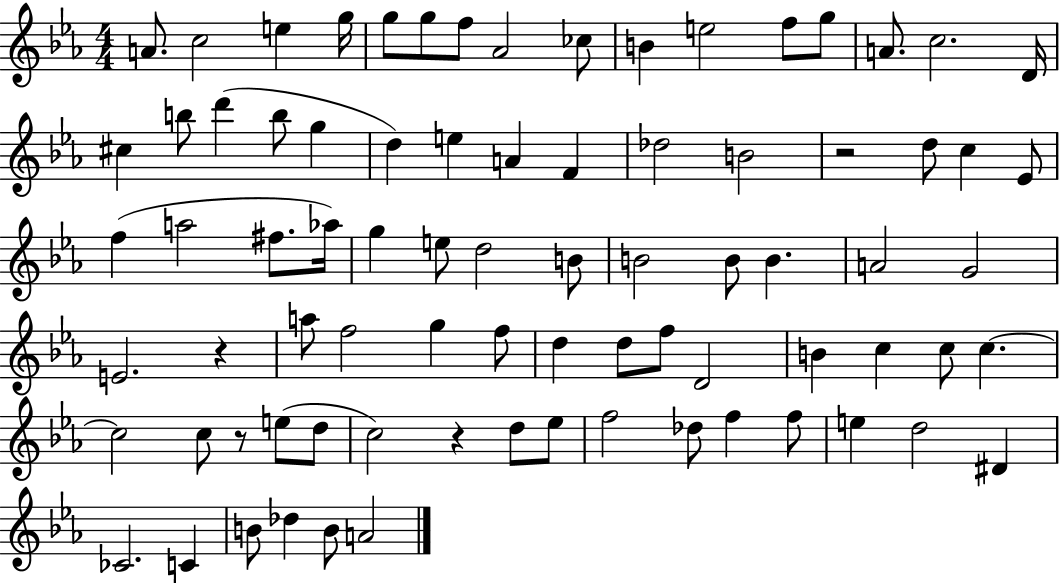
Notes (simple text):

A4/e. C5/h E5/q G5/s G5/e G5/e F5/e Ab4/h Cb5/e B4/q E5/h F5/e G5/e A4/e. C5/h. D4/s C#5/q B5/e D6/q B5/e G5/q D5/q E5/q A4/q F4/q Db5/h B4/h R/h D5/e C5/q Eb4/e F5/q A5/h F#5/e. Ab5/s G5/q E5/e D5/h B4/e B4/h B4/e B4/q. A4/h G4/h E4/h. R/q A5/e F5/h G5/q F5/e D5/q D5/e F5/e D4/h B4/q C5/q C5/e C5/q. C5/h C5/e R/e E5/e D5/e C5/h R/q D5/e Eb5/e F5/h Db5/e F5/q F5/e E5/q D5/h D#4/q Cb4/h. C4/q B4/e Db5/q B4/e A4/h